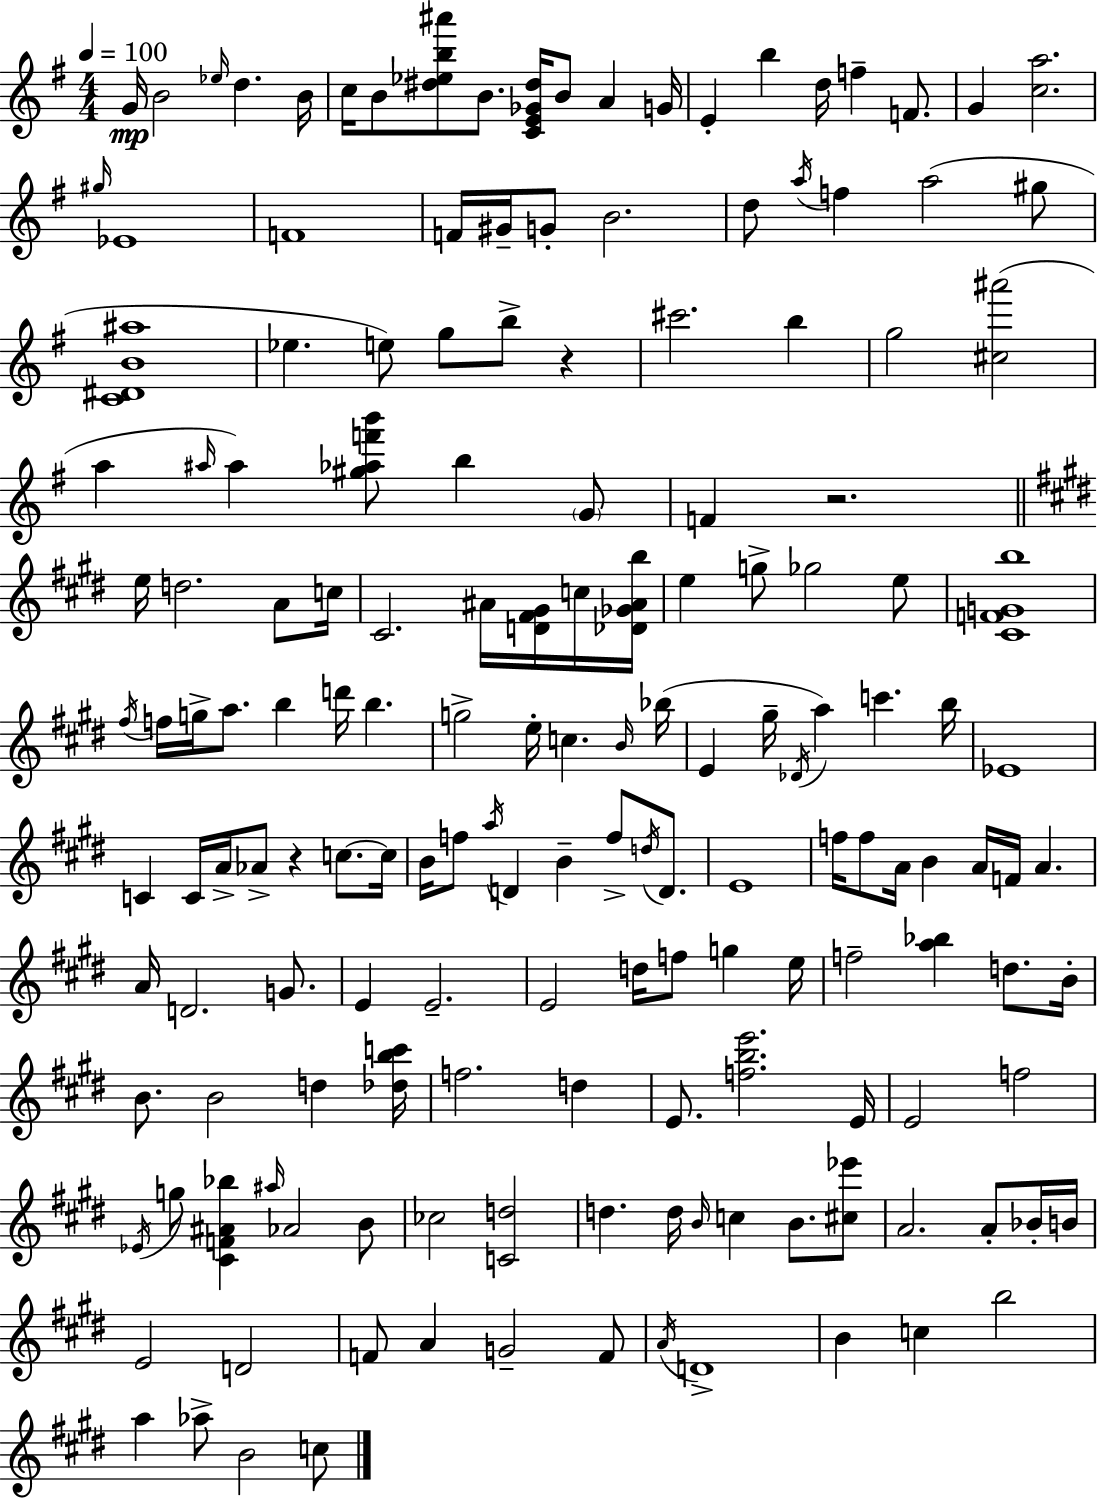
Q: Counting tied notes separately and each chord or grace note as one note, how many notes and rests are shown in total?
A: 164